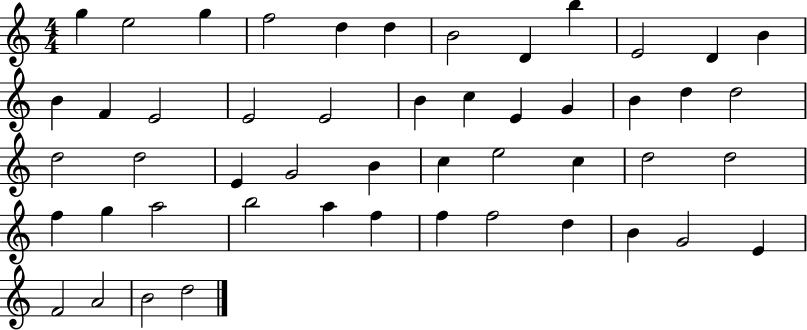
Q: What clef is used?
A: treble